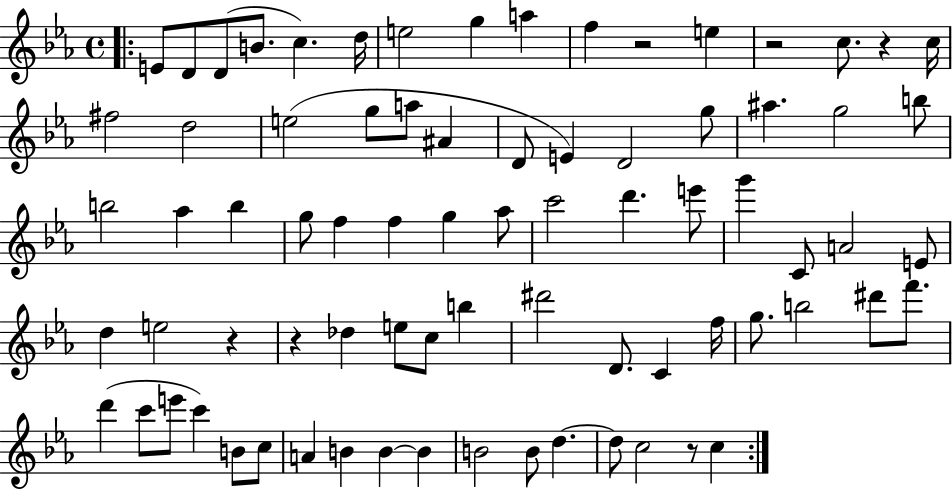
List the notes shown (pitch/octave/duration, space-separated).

E4/e D4/e D4/e B4/e. C5/q. D5/s E5/h G5/q A5/q F5/q R/h E5/q R/h C5/e. R/q C5/s F#5/h D5/h E5/h G5/e A5/e A#4/q D4/e E4/q D4/h G5/e A#5/q. G5/h B5/e B5/h Ab5/q B5/q G5/e F5/q F5/q G5/q Ab5/e C6/h D6/q. E6/e G6/q C4/e A4/h E4/e D5/q E5/h R/q R/q Db5/q E5/e C5/e B5/q D#6/h D4/e. C4/q F5/s G5/e. B5/h D#6/e F6/e. D6/q C6/e E6/e C6/q B4/e C5/e A4/q B4/q B4/q B4/q B4/h B4/e D5/q. D5/e C5/h R/e C5/q